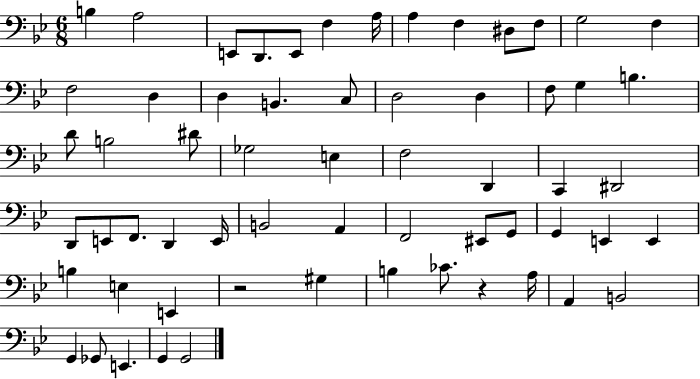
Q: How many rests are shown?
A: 2